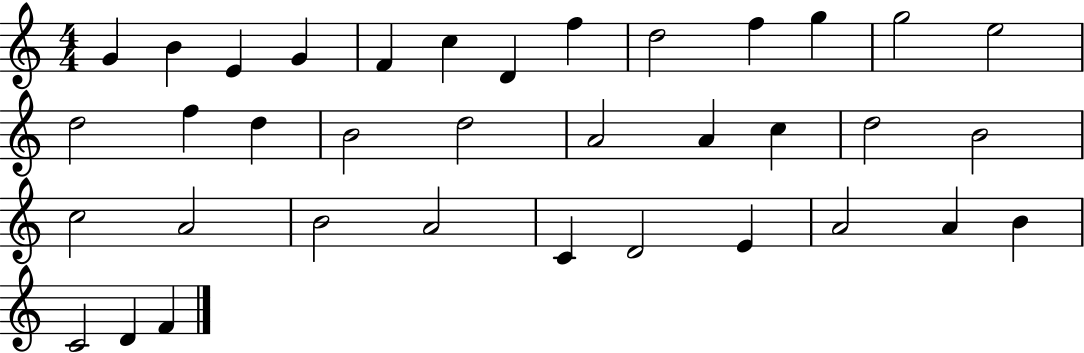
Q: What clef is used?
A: treble